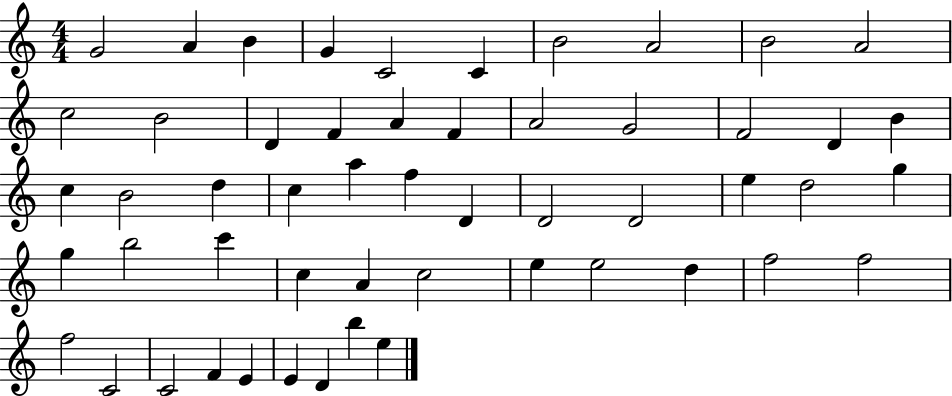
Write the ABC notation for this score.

X:1
T:
M:4/4
L:1/8
K:C
G4 A2 B2 | G2 C4 C2 | B4 A4 | B4 A4 |
c4 B4 | D2 F2 A2 F2 | A4 G4 | F4 D2 B2 |
c2 B4 d2 | c2 a2 f2 D2 | D4 D4 | e2 d4 g2 |
g2 b4 c'2 | c2 A2 c4 | e2 e4 d2 | f4 f4 |
f4 C4 | C4 F2 E2 | E2 D2 b2 e2 |]